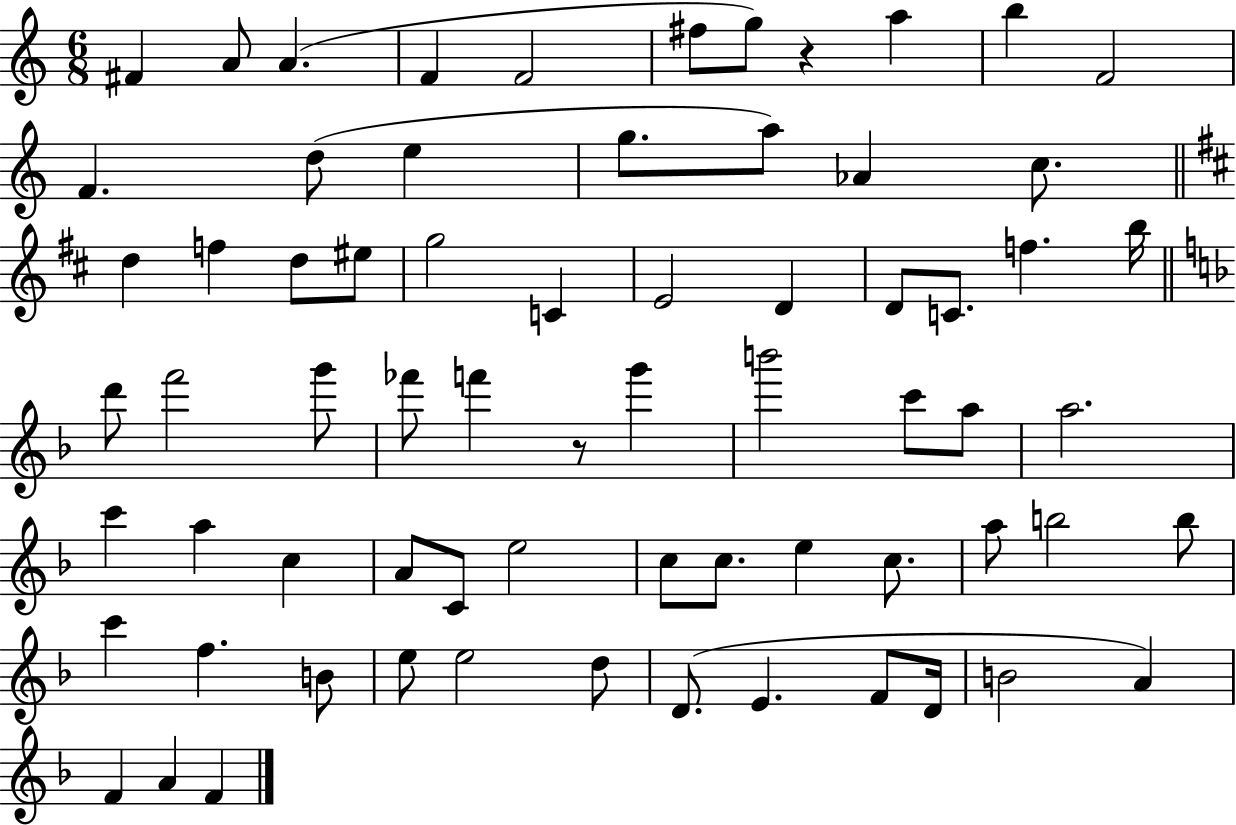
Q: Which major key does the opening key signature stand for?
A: C major